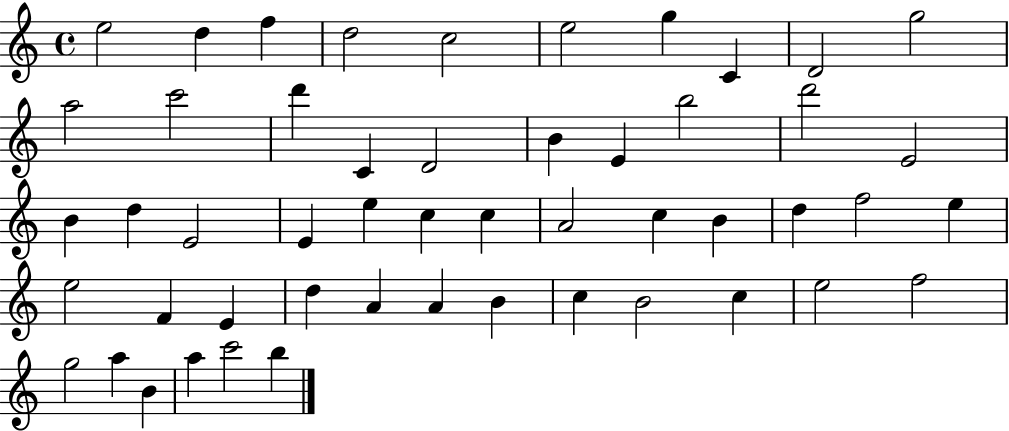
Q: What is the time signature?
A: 4/4